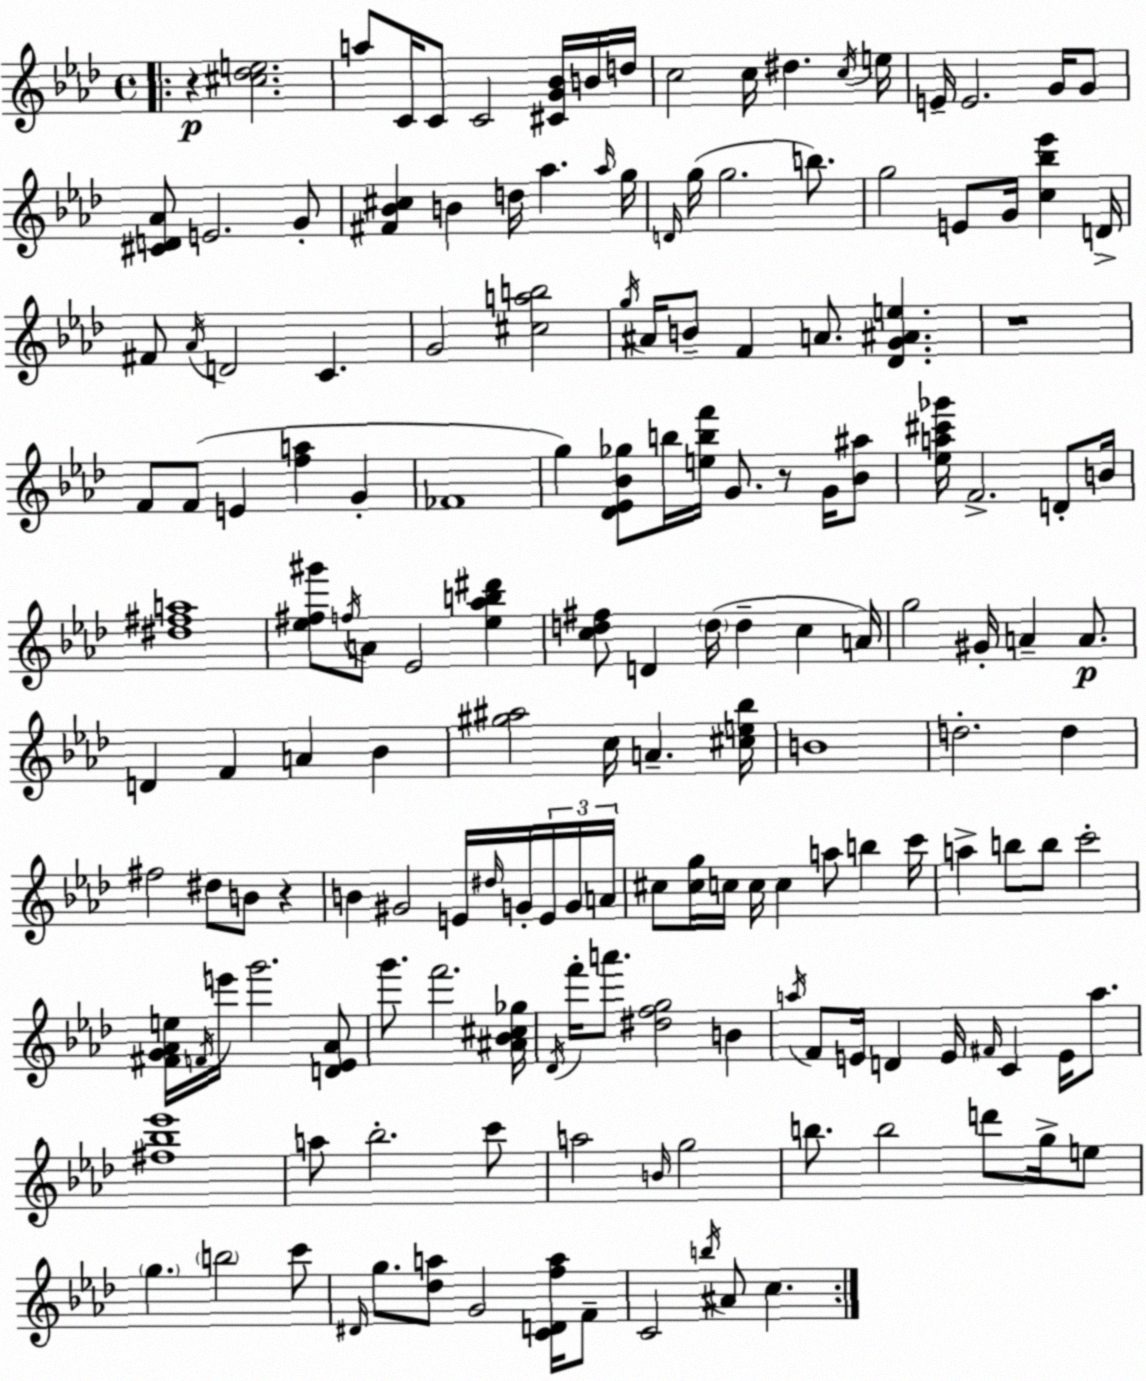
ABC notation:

X:1
T:
M:C
L:1/8
K:Fm
|: !p!z2 [^cd=e]6 | =a C/2 C C4 [^CGB]/2 =B/2 =d/2 | c4 c/2 ^d3 {/c/2} =e/2 | !tenuto!=E/2 =E6 G/2 G |
[^C=DA] =E6 .G | [^FB^c]2 =B2 =d/2 a3 {a/2} g/2 | {=D/2} (g/2 g6 =b3/2) | g4 =E G/2 [cb_e']2 !accent!=D/2 |
^F {/A/2} =D4 C3 | G4 [^c=a=b]4 | {/g/2} ^A/2 !tenuto!=B F2 =A3/2 [DG^A=e]3 | z8 |
F (F =E2 [f=a]2 .G2 | _F8 | g2) [DEB_g] =b/2 [=e=bf']/2 =G3/2 z =G/2 [_B^a] | [e=a^c'_g']/2 !accent!F6 .=D =B/2 |
[^d^f=a]8 | [e^f^g'] {/=f/2} =A E4 [e_a=b^d']2 | [c=d^f] =D2 (=d/2 !tenuto!=d2 c2 =A/2) | g4 .^G/2 !tenuto!=A2 !p!=A3/2 |
=D2 F2 =A2 B2 | [^g^a]4 c/2 !tenuto!=A3 [^c=eb]/2 | =B8 | .=d6 =d2 |
^f4 ^d =B z2 | =B2 ^G4 =E/2 {^d/2} .=G/2 (3=E/2 =G/2 =A/2 | ^c [^cg]/2 =c/2 =c/2 =c2 =a =b2 =c'/2 | !accent!=a2 =b =b .c'4 |
[^FGA=e]/2 {/=F/2} =e'/2 g'6 [=D_EA] | g'3/2 f'6 [^AB^c_g]/2 | {/D/2} .f'/2 =a'3/2 [^dfg]4 =B2 | {/=a/2} F =E/2 =D2 =E/2 {^F/2} C2 =E/2 =a3/2 |
[^fbe']8 | =a .b6 c' | =a4 {=B/2} g4 | =b3/2 =b4 =d' !accent!g/2 =e |
g3 =b4 c' | {^D/2} g3/2 [_d=a] G4 [C=Df=a]/2 !tenuto!F | C4 {/=b/2} ^A c3 :|